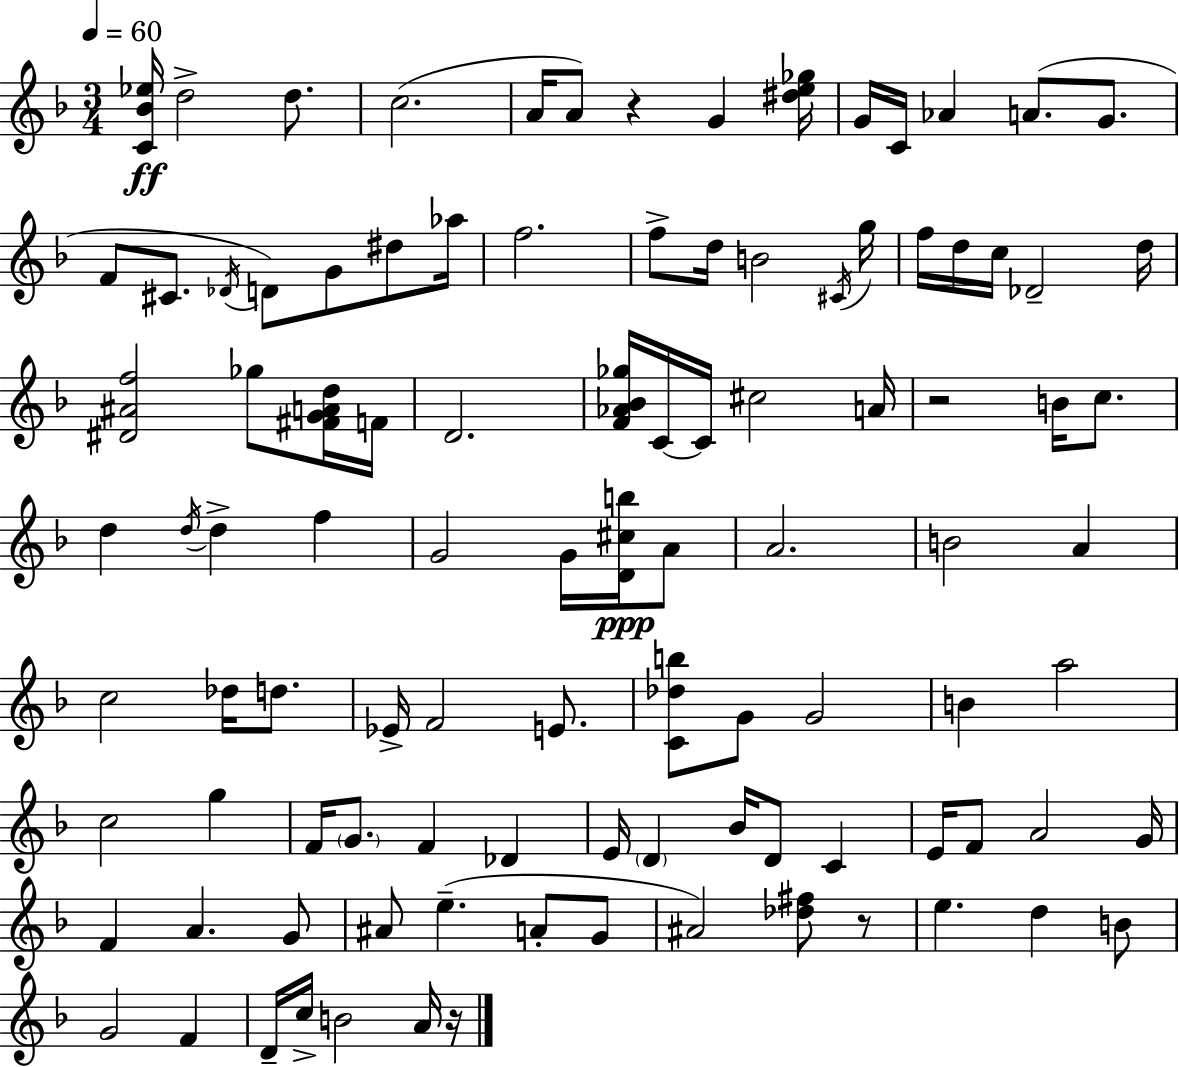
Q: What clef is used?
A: treble